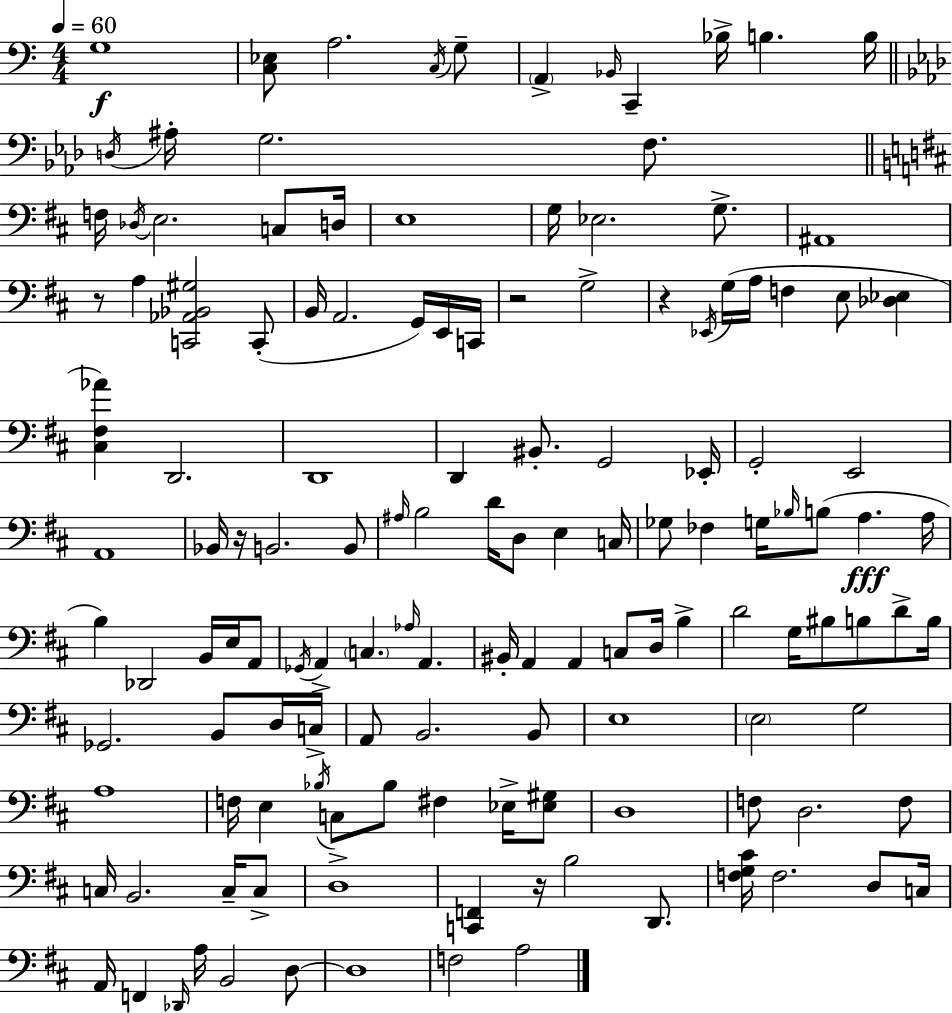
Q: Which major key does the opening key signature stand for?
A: C major